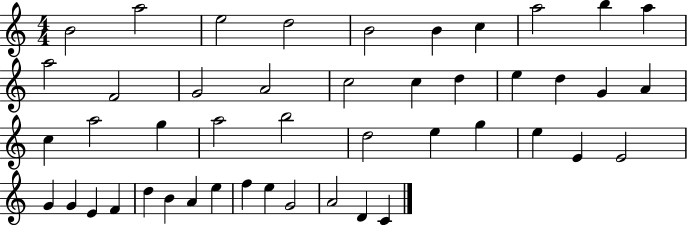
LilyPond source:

{
  \clef treble
  \numericTimeSignature
  \time 4/4
  \key c \major
  b'2 a''2 | e''2 d''2 | b'2 b'4 c''4 | a''2 b''4 a''4 | \break a''2 f'2 | g'2 a'2 | c''2 c''4 d''4 | e''4 d''4 g'4 a'4 | \break c''4 a''2 g''4 | a''2 b''2 | d''2 e''4 g''4 | e''4 e'4 e'2 | \break g'4 g'4 e'4 f'4 | d''4 b'4 a'4 e''4 | f''4 e''4 g'2 | a'2 d'4 c'4 | \break \bar "|."
}